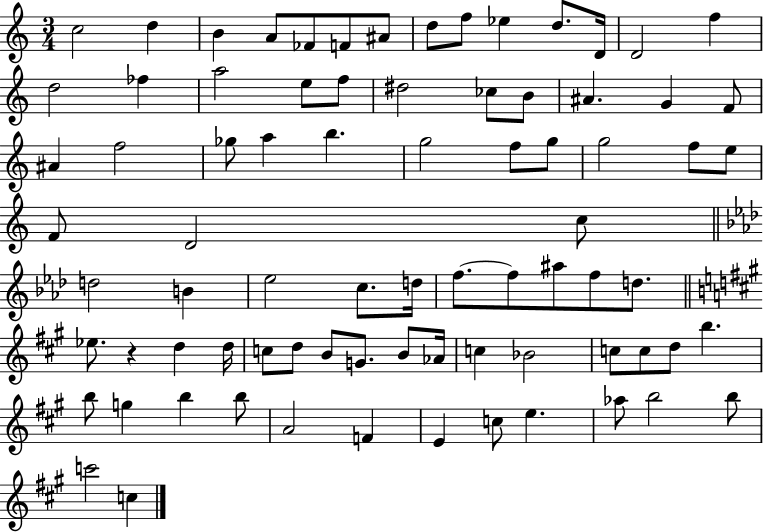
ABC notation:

X:1
T:
M:3/4
L:1/8
K:C
c4 d2 | B2 A _F =F ^A | d f _e2 d3/2 D/2 | D4 f2 |
d4 _f2 | a4 e f | ^d4 _c B | ^A3 G2 F |
^A2 f4 | _g a2 b3 | g4 f g | g4 f e |
F D4 c ||
K:Fm
=d4 =B2 | e4 c3/2 =d/2 | f3/2- f ^a f =d3/2 ||
K:A
_e3/2 z2 d2 d/2 | =c d B =G3/2 B _A/2 | =c2 _B4 | =c =c d b3 |
b =g2 b2 b | A4 =F2 | E2 =c e3 | _a b4 b |
=c'4 =c2 |]